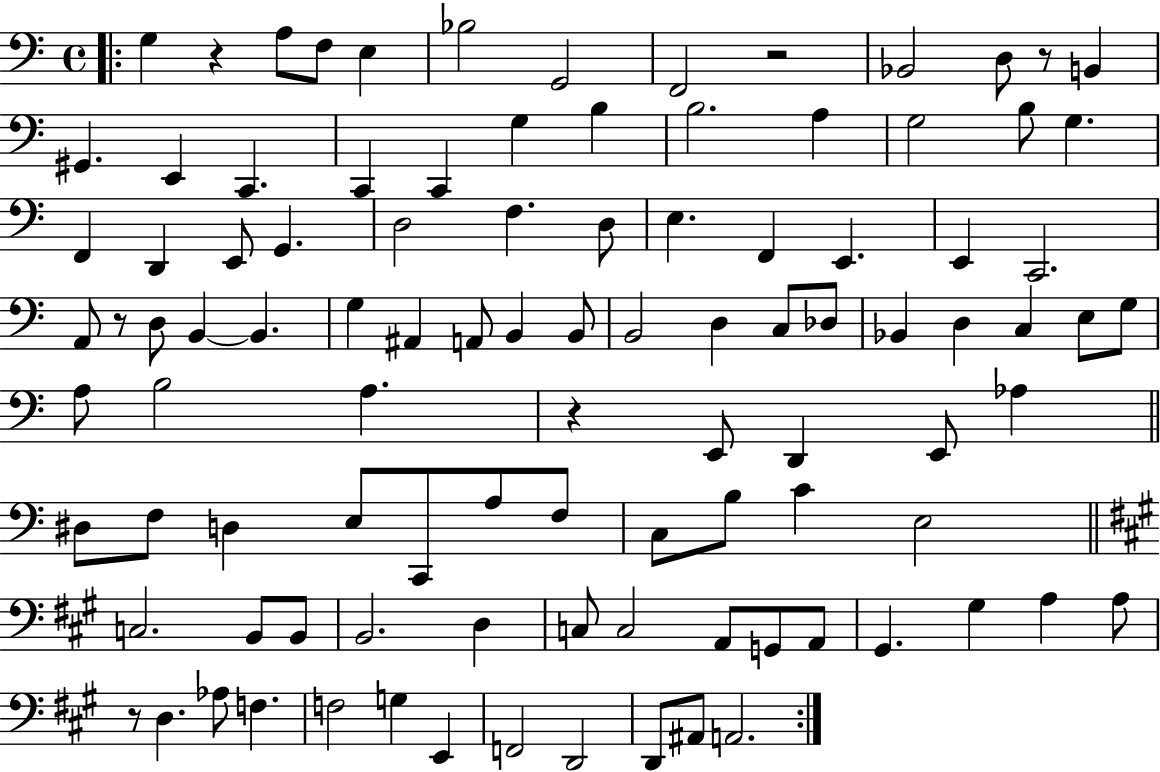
X:1
T:
M:C
L:1/8
K:C clef=bass
|: G,2 z2 A, F, E,2 | _B,4 G,,4 | F,,4 z4 | _B,,4 D, z =B,,2 |
^G,,3 E,,2 C,,3 | C,,2 C,,2 G,2 B,2 | B,6 A,2 | G,4 B, G,3 |
F,,2 D,,2 E,, G,,3 | D,4 F,3 D, | E,3 F,,2 E,,3 | E,,2 C,,6 |
A,, z D, B,,2- B,,3 | G,2 ^A,,2 =A,, B,,2 B,, | B,,4 D,2 C, _D, | _B,,2 D,2 C,2 E, G, |
A, B,4 A,3 | z2 E,, D,,2 E,, _A,2 ||
K:Am clef=bass
^D, F, =D,2 E, C,, A, F, | C, B, C2 E,4 ||
K:A clef=bass
=C,6 B,, B,, | B,,6 D,2 | =C, =C,4 A,, =G,, A,, | G,,3 G,2 A,2 A, |
z D,3 _A, =F,3 | =F,4 =G,2 E,,2 | =F,,4 D,,4 | D,, ^A,, =A,,6 :|